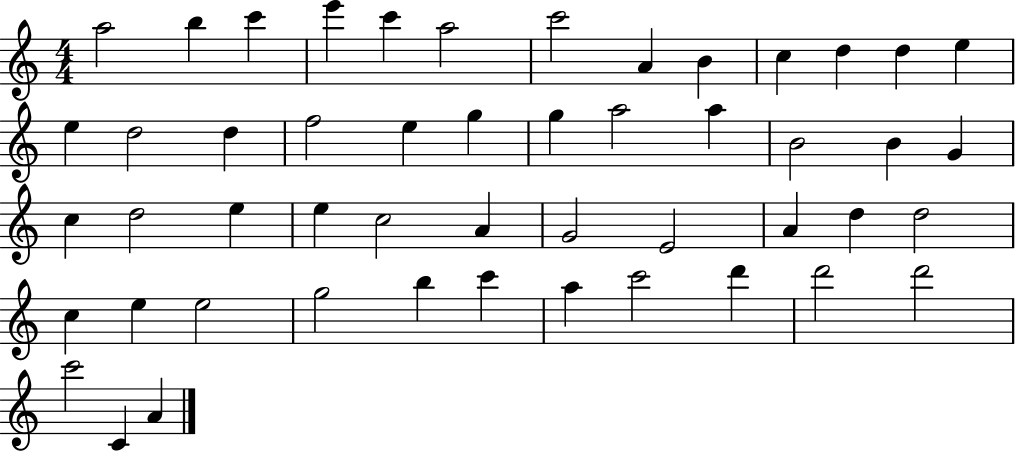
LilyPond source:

{
  \clef treble
  \numericTimeSignature
  \time 4/4
  \key c \major
  a''2 b''4 c'''4 | e'''4 c'''4 a''2 | c'''2 a'4 b'4 | c''4 d''4 d''4 e''4 | \break e''4 d''2 d''4 | f''2 e''4 g''4 | g''4 a''2 a''4 | b'2 b'4 g'4 | \break c''4 d''2 e''4 | e''4 c''2 a'4 | g'2 e'2 | a'4 d''4 d''2 | \break c''4 e''4 e''2 | g''2 b''4 c'''4 | a''4 c'''2 d'''4 | d'''2 d'''2 | \break c'''2 c'4 a'4 | \bar "|."
}